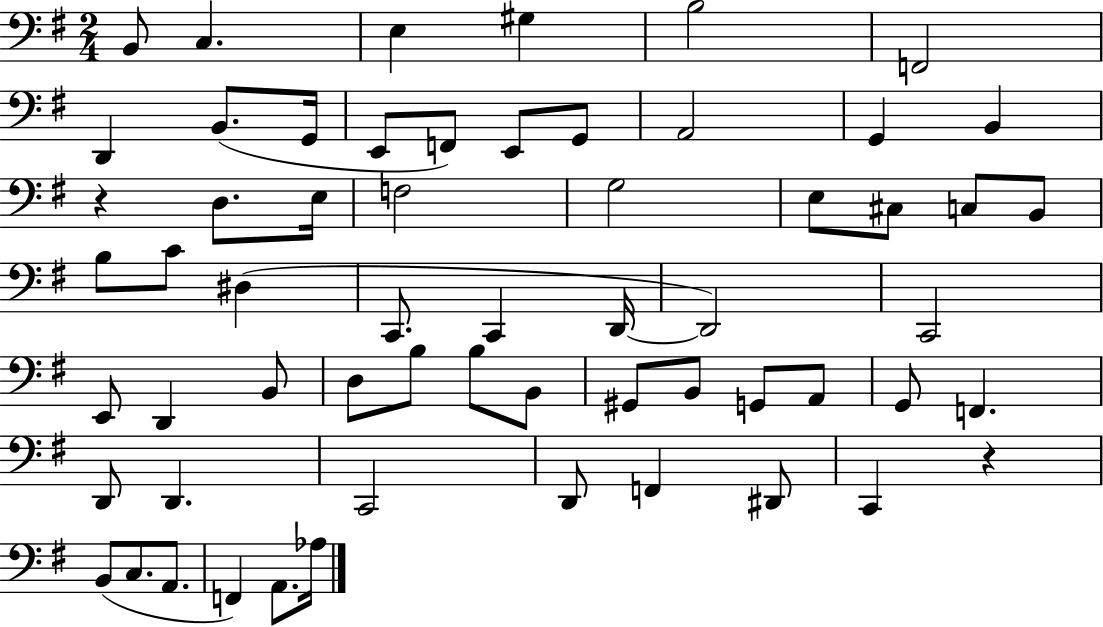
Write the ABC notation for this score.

X:1
T:
M:2/4
L:1/8
K:G clef=bass
B,, C,3 | E,2 ^G,2 | B,4 | =F,,4 |
D,,2 (B,,3/2 G,,/2 | E,, =F,,) E,, G,, | A,,4 | G,,2 B,,2 |
z2 D,3/2 E,/2 | =F,4 | G,4 | E, ^C, =C, B,, |
B, C (^D,2 | C,,3/2 C,,2 D,,/2- | D,,4) | C,,4 |
E,, D,,2 B,, | D, B, B, B,, | ^G,, B,, =G,, A,, | G,, =F,,3 |
D,, D,,3 | C,,4 | D,, =F,,2 ^D,, | C,,2 z2 |
(B,, C,3/2 A,,3/2 | =F,,2) A,,3/2 _A,/2 |]